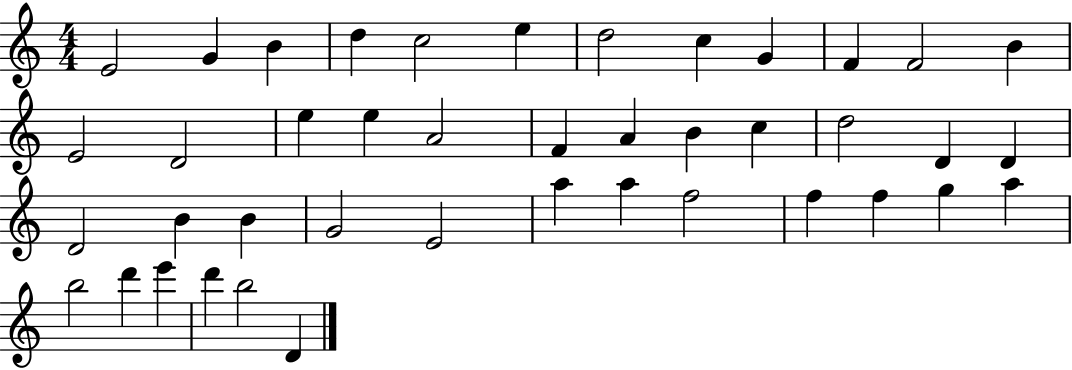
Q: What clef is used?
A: treble